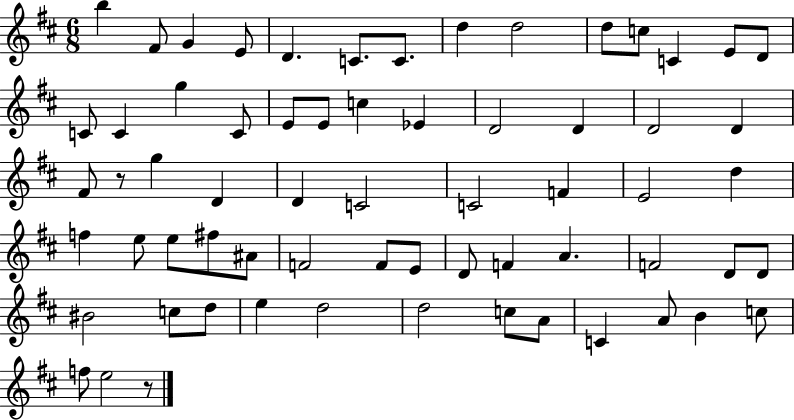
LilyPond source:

{
  \clef treble
  \numericTimeSignature
  \time 6/8
  \key d \major
  b''4 fis'8 g'4 e'8 | d'4. c'8. c'8. | d''4 d''2 | d''8 c''8 c'4 e'8 d'8 | \break c'8 c'4 g''4 c'8 | e'8 e'8 c''4 ees'4 | d'2 d'4 | d'2 d'4 | \break fis'8 r8 g''4 d'4 | d'4 c'2 | c'2 f'4 | e'2 d''4 | \break f''4 e''8 e''8 fis''8 ais'8 | f'2 f'8 e'8 | d'8 f'4 a'4. | f'2 d'8 d'8 | \break bis'2 c''8 d''8 | e''4 d''2 | d''2 c''8 a'8 | c'4 a'8 b'4 c''8 | \break f''8 e''2 r8 | \bar "|."
}